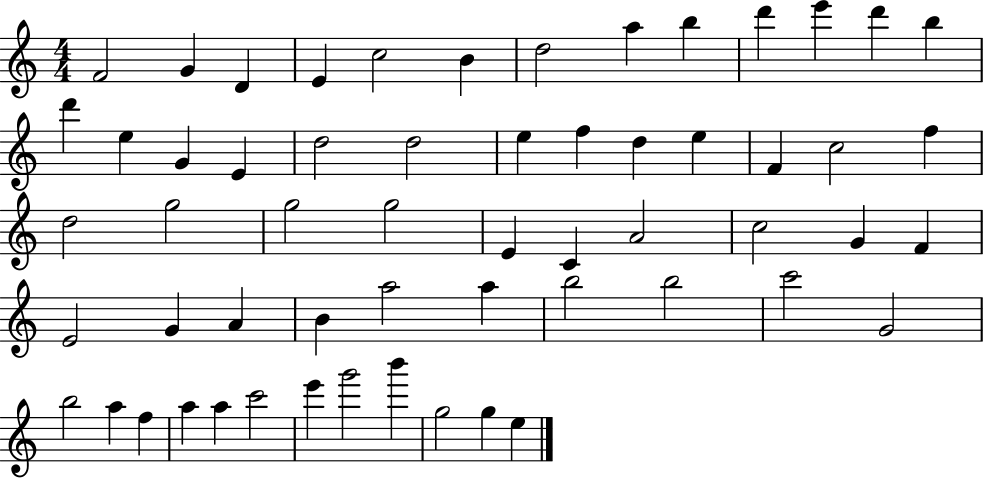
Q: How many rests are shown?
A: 0